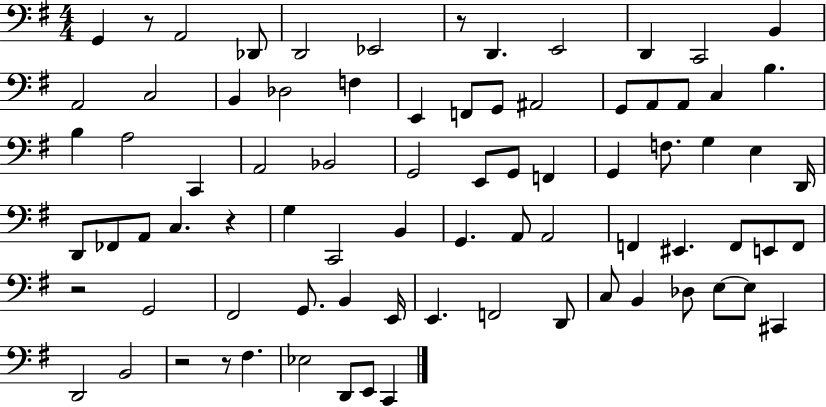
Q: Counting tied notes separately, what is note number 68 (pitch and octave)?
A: D2